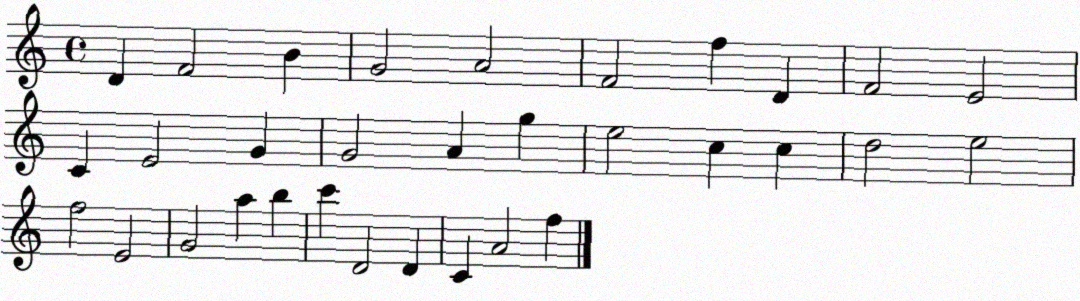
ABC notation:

X:1
T:
M:C
L:1/8
K:C
D2 F4 B2 | G4 A4 | F4 f2 D2 | F4 E4 |
C2 E4 G2 | G4 A2 g2 | e4 c2 c2 | d4 e4 |
f4 E4 | G4 a2 b2 | c'2 D4 D2 | C2 A4 f2 |]